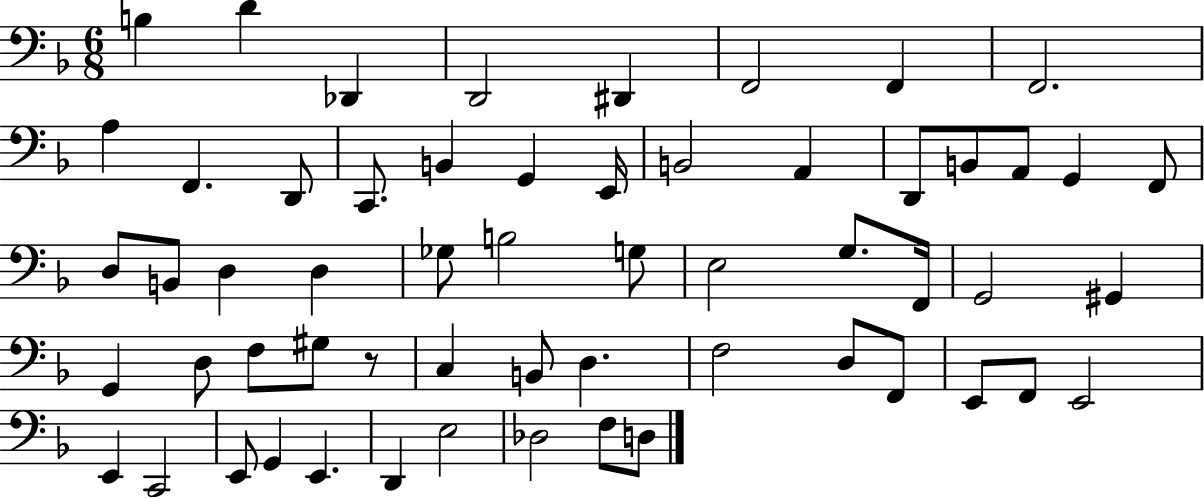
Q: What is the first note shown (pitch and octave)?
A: B3